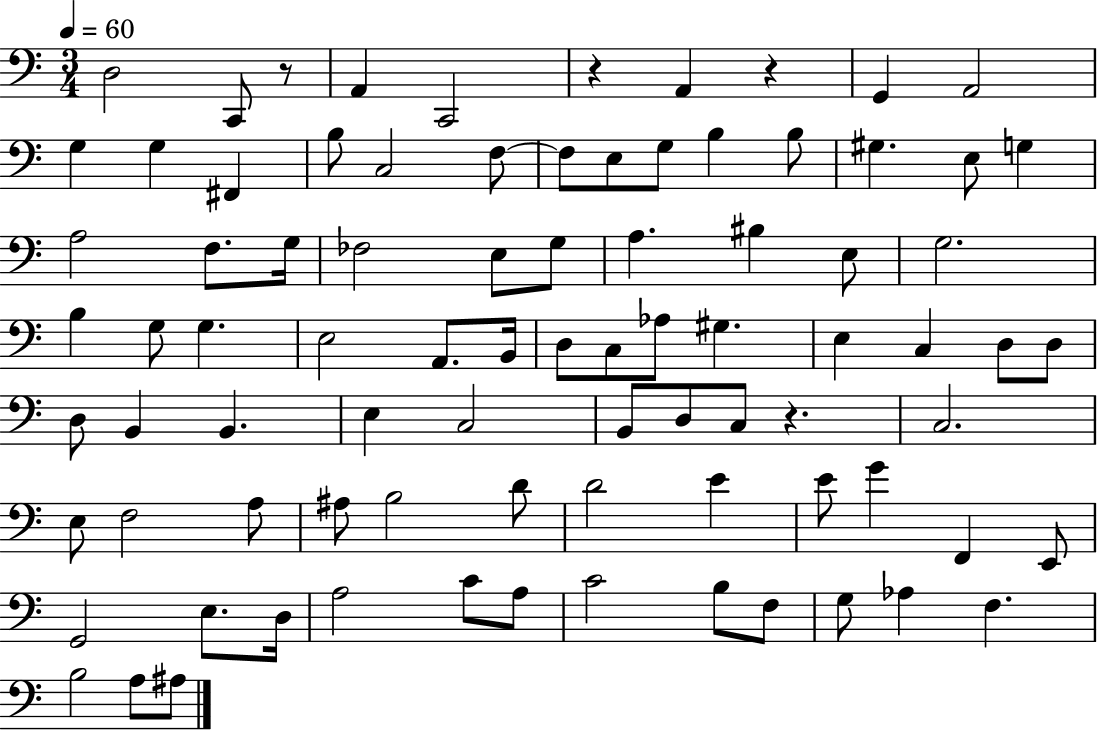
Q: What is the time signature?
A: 3/4